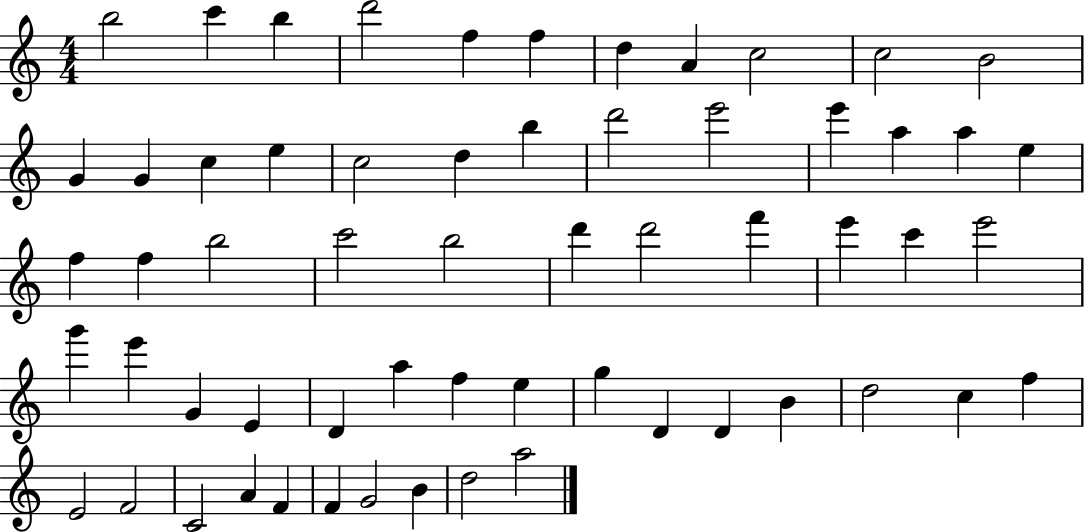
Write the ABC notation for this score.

X:1
T:
M:4/4
L:1/8
K:C
b4 c'2 b2 | d'4 f2 f2 | d2 A2 c4 | c4 B4 |
G2 G2 c2 e2 | c4 d2 b2 | d'4 e'4 | e'2 a2 a2 e2 |
f2 f2 b4 | c'4 b4 | d'2 d'4 f'2 | e'2 c'2 e'4 |
g'2 e'2 G2 E2 | D2 a2 f2 e2 | g2 D2 D2 B2 | d4 c2 f2 |
E4 F4 | C4 A2 F2 | F2 G4 B2 | d4 a4 |]